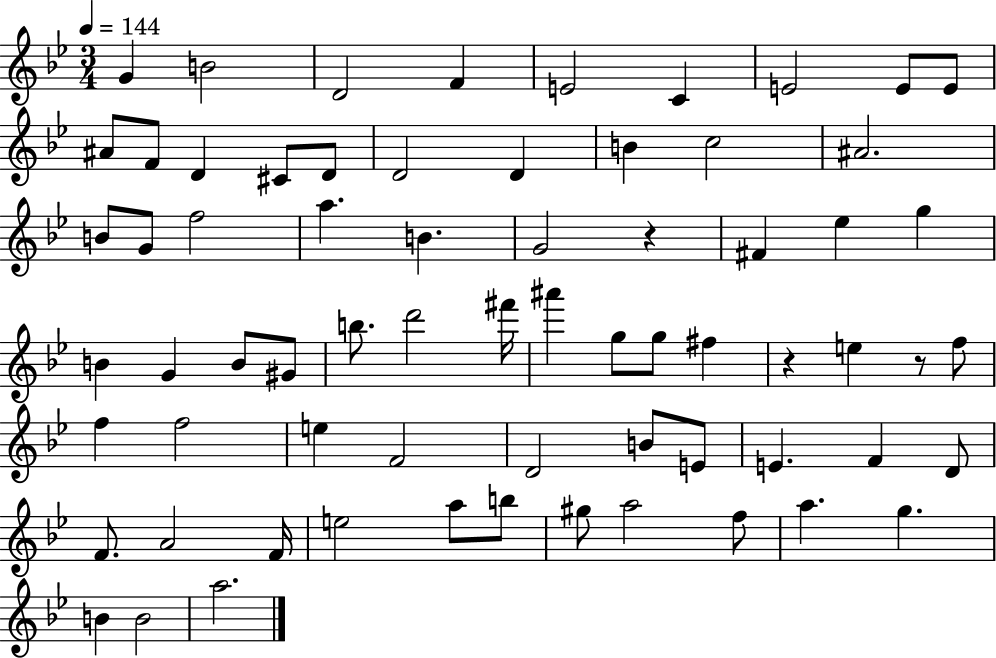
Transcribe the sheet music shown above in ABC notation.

X:1
T:
M:3/4
L:1/8
Q:1/4=144
K:Bb
G2 =B4 | D4 F2 | =E4 C2 | =E4 =E =E |
^A F D2 ^C D | D4 D2 | =B2 c4 | ^A6 |
=B G f4 | a3 =B3 | G4 z2 | ^F2 e2 g2 |
=B2 G2 =B ^G | =b3/2 d'4 ^f'/2 | ^a'2 g g ^f2 | z2 =e2 z f |
f2 f4 | =e2 F4 | D4 =B =E | =E3 F2 D |
F3/2 A4 F/2 | =e4 a =b | ^g a4 f | a3 g3 |
=B2 =B4 | a6 |]